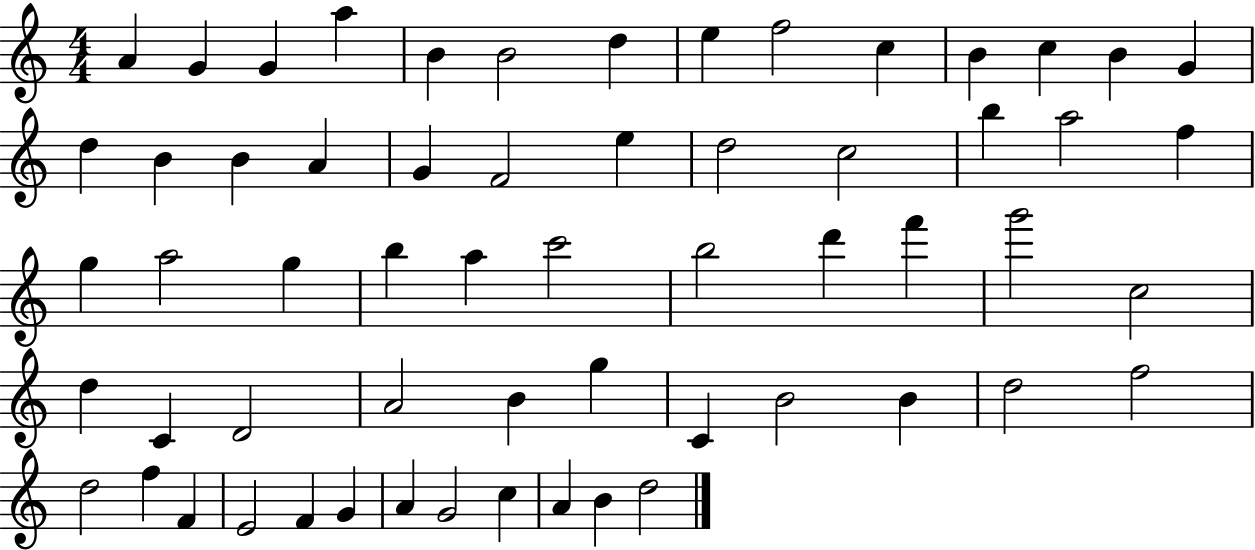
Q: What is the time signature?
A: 4/4